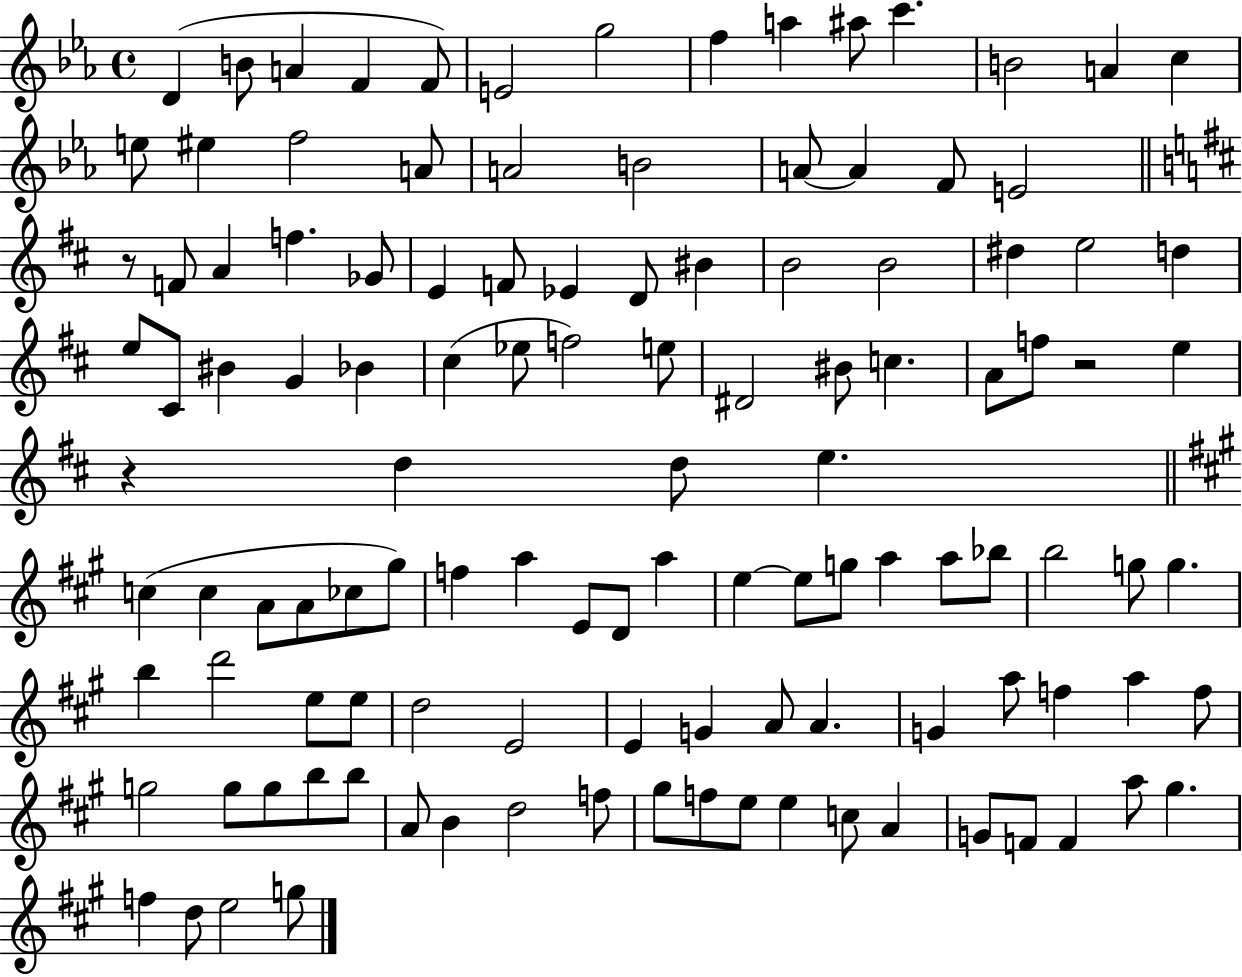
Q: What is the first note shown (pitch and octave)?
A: D4